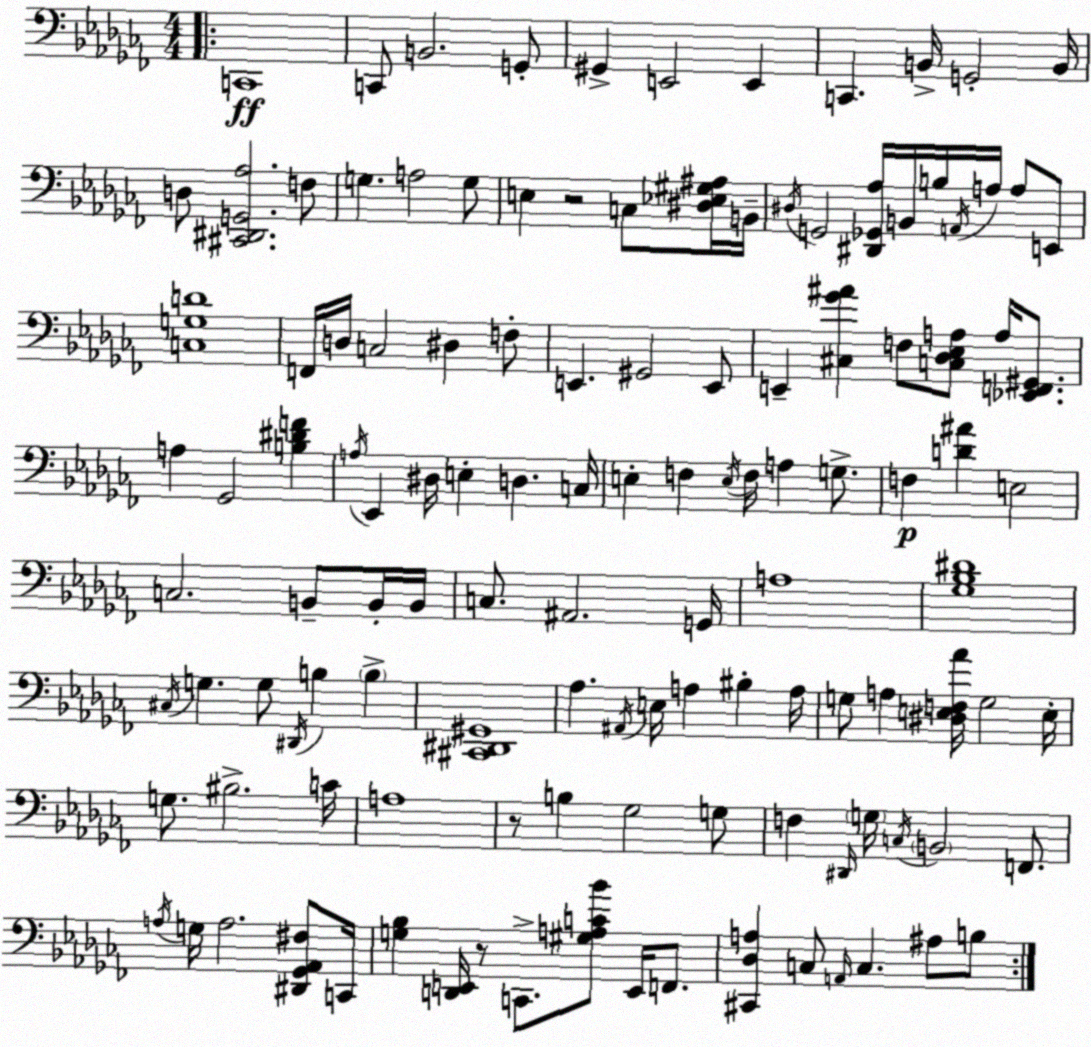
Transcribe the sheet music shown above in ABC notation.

X:1
T:
M:4/4
L:1/8
K:Abm clef=bass
|: !ff!=C,,8 | =C,, =B,,6 .=G,, | !accent!^G,,2 =E,,4 =E,,2 | =C,,3 !accent!=B,,/2 .=G,,4 =B,,/2 |
=D, [^C,,^D,,=G,,A,]6 =F, | =G,3 =A,4 =G, | =E,2 z4 =C, [^D,_E,^G,^A,]/2 !tenuto!=B,,/2 | {/^D,/2} =G,,4 [^D,,_G,,A,]/2 =B,,/2 =B,/2 {/=A,,/2} =A,/2 =A, =E,, |
[=C,=G,=D]8 | =F,,/2 =D,/2 =C,4 ^D,2 .=F, | =E,,3 ^G,,4 =E,, | !tenuto!=E,,2 [^C,G^A]2 =F, [=C,D,_E,=A,] =A,/2 [_E,,=F,,^G,,]3/2 |
=A,2 G,,4 [=B,^D=F]2 | {/=A,/2} E,,2 ^D,/2 .=E,2 =D,3 =C,/2 | .=E,2 =F,2 {/=E,/2} =F,/2 =A,2 !accent!=G,3/2 | !p!=F,2 [=D^A]2 =E,4 |
=C,6 !tenuto!=B,, .=B,,/2 =B,,/2 | =C,3/2 ^A,,6 =G,,/2 | =A,8 | [G,B,^D]8 |
{/^C,/2} =G,3 =G, {/^D,,/2} =B,2 !accent!=B,2 | [^C,,^D,,^G,,]8 | A,3 {/^A,,/2} =E,/2 =A,2 .^B,2 =A,/2 | =G, =A,2 [^D,=E,=F,_A]/2 =G,4 .=E,/2 |
=G,3/2 !accent!^B,6 =C/2 | =A,8 | z =B,2 G,4 =G, | =F,2 {^D,,/2} =G,/2 {/=C,/2} =B,,4 =F,,3/2 |
{/=A,/2} =G,/2 =A,6 [^D,,_G,,_A,,^F,] =C,,/2 | [=G,B,]2 [=D,,=E,,]/2 z !accent!=C,,3/2 [^G,=A,=CB] =E,,/2 =F,,3/2 | [^C,,D,=A,]2 =C, {=A,,/2} =C,3 ^A, =B, :|